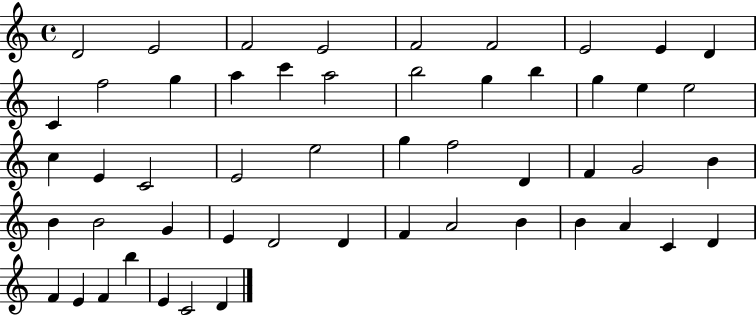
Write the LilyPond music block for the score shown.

{
  \clef treble
  \time 4/4
  \defaultTimeSignature
  \key c \major
  d'2 e'2 | f'2 e'2 | f'2 f'2 | e'2 e'4 d'4 | \break c'4 f''2 g''4 | a''4 c'''4 a''2 | b''2 g''4 b''4 | g''4 e''4 e''2 | \break c''4 e'4 c'2 | e'2 e''2 | g''4 f''2 d'4 | f'4 g'2 b'4 | \break b'4 b'2 g'4 | e'4 d'2 d'4 | f'4 a'2 b'4 | b'4 a'4 c'4 d'4 | \break f'4 e'4 f'4 b''4 | e'4 c'2 d'4 | \bar "|."
}